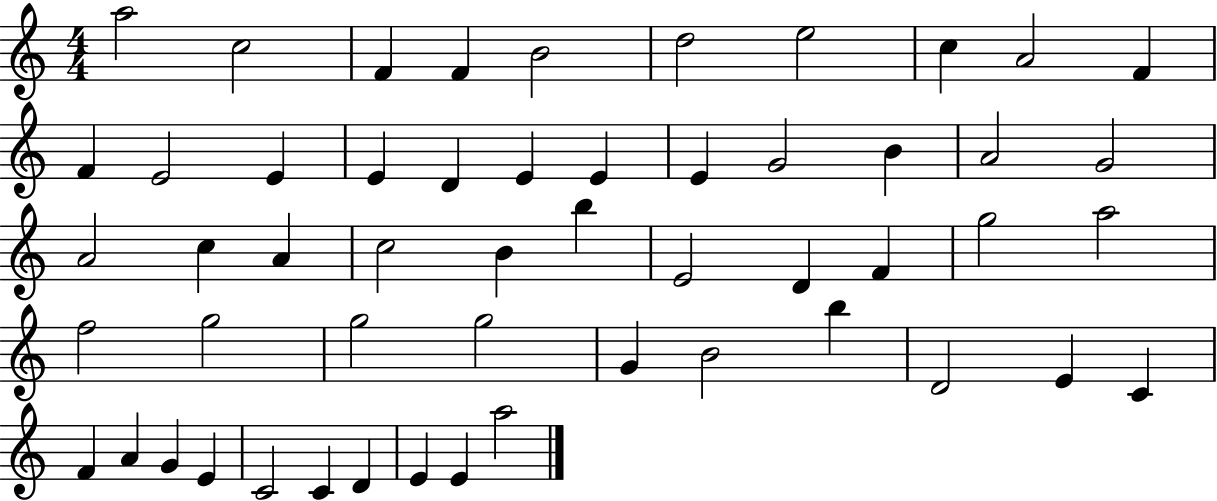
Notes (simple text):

A5/h C5/h F4/q F4/q B4/h D5/h E5/h C5/q A4/h F4/q F4/q E4/h E4/q E4/q D4/q E4/q E4/q E4/q G4/h B4/q A4/h G4/h A4/h C5/q A4/q C5/h B4/q B5/q E4/h D4/q F4/q G5/h A5/h F5/h G5/h G5/h G5/h G4/q B4/h B5/q D4/h E4/q C4/q F4/q A4/q G4/q E4/q C4/h C4/q D4/q E4/q E4/q A5/h